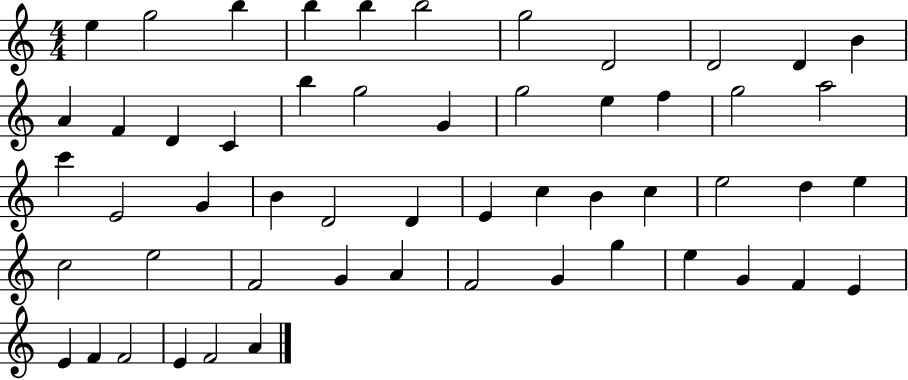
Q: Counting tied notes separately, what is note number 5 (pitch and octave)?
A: B5